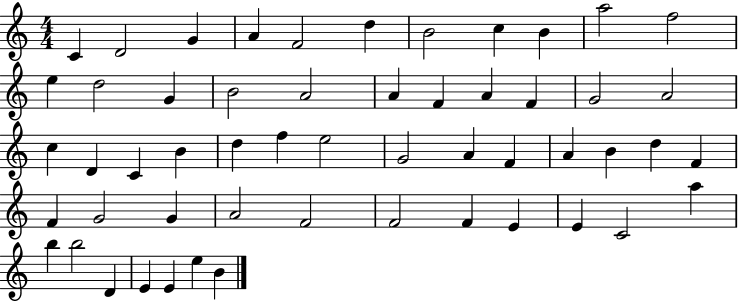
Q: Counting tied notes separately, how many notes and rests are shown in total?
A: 54